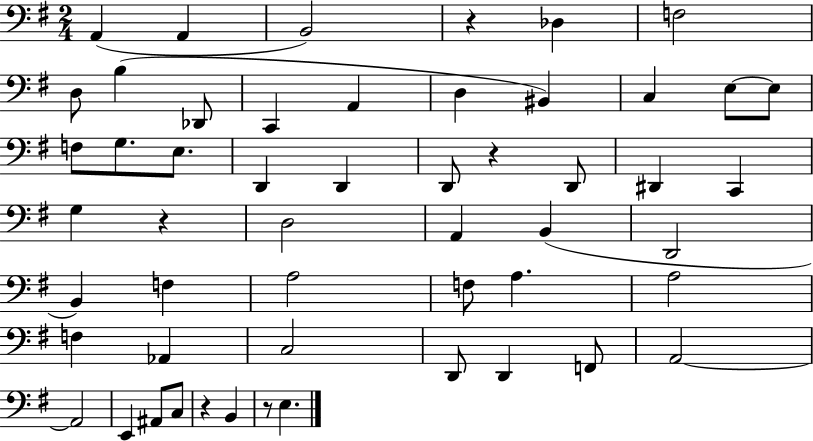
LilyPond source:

{
  \clef bass
  \numericTimeSignature
  \time 2/4
  \key g \major
  a,4( a,4 | b,2) | r4 des4 | f2 | \break d8 b4( des,8 | c,4 a,4 | d4 bis,4) | c4 e8~ e8 | \break f8 g8. e8. | d,4 d,4 | d,8 r4 d,8 | dis,4 c,4 | \break g4 r4 | d2 | a,4 b,4( | d,2 | \break b,4) f4 | a2 | f8 a4. | a2 | \break f4 aes,4 | c2 | d,8 d,4 f,8 | a,2~ | \break a,2 | e,4 ais,8 c8 | r4 b,4 | r8 e4. | \break \bar "|."
}